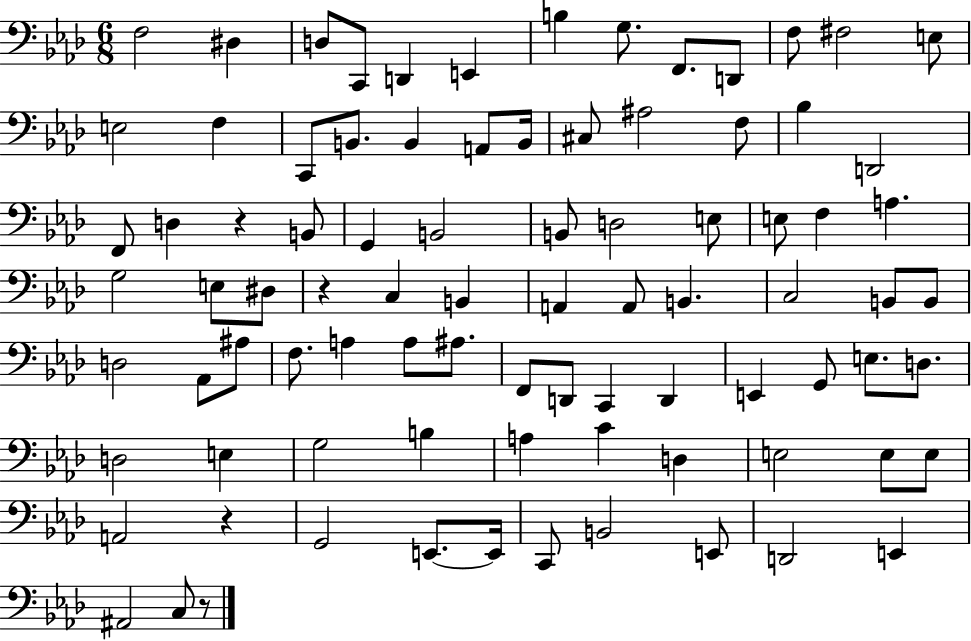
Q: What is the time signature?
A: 6/8